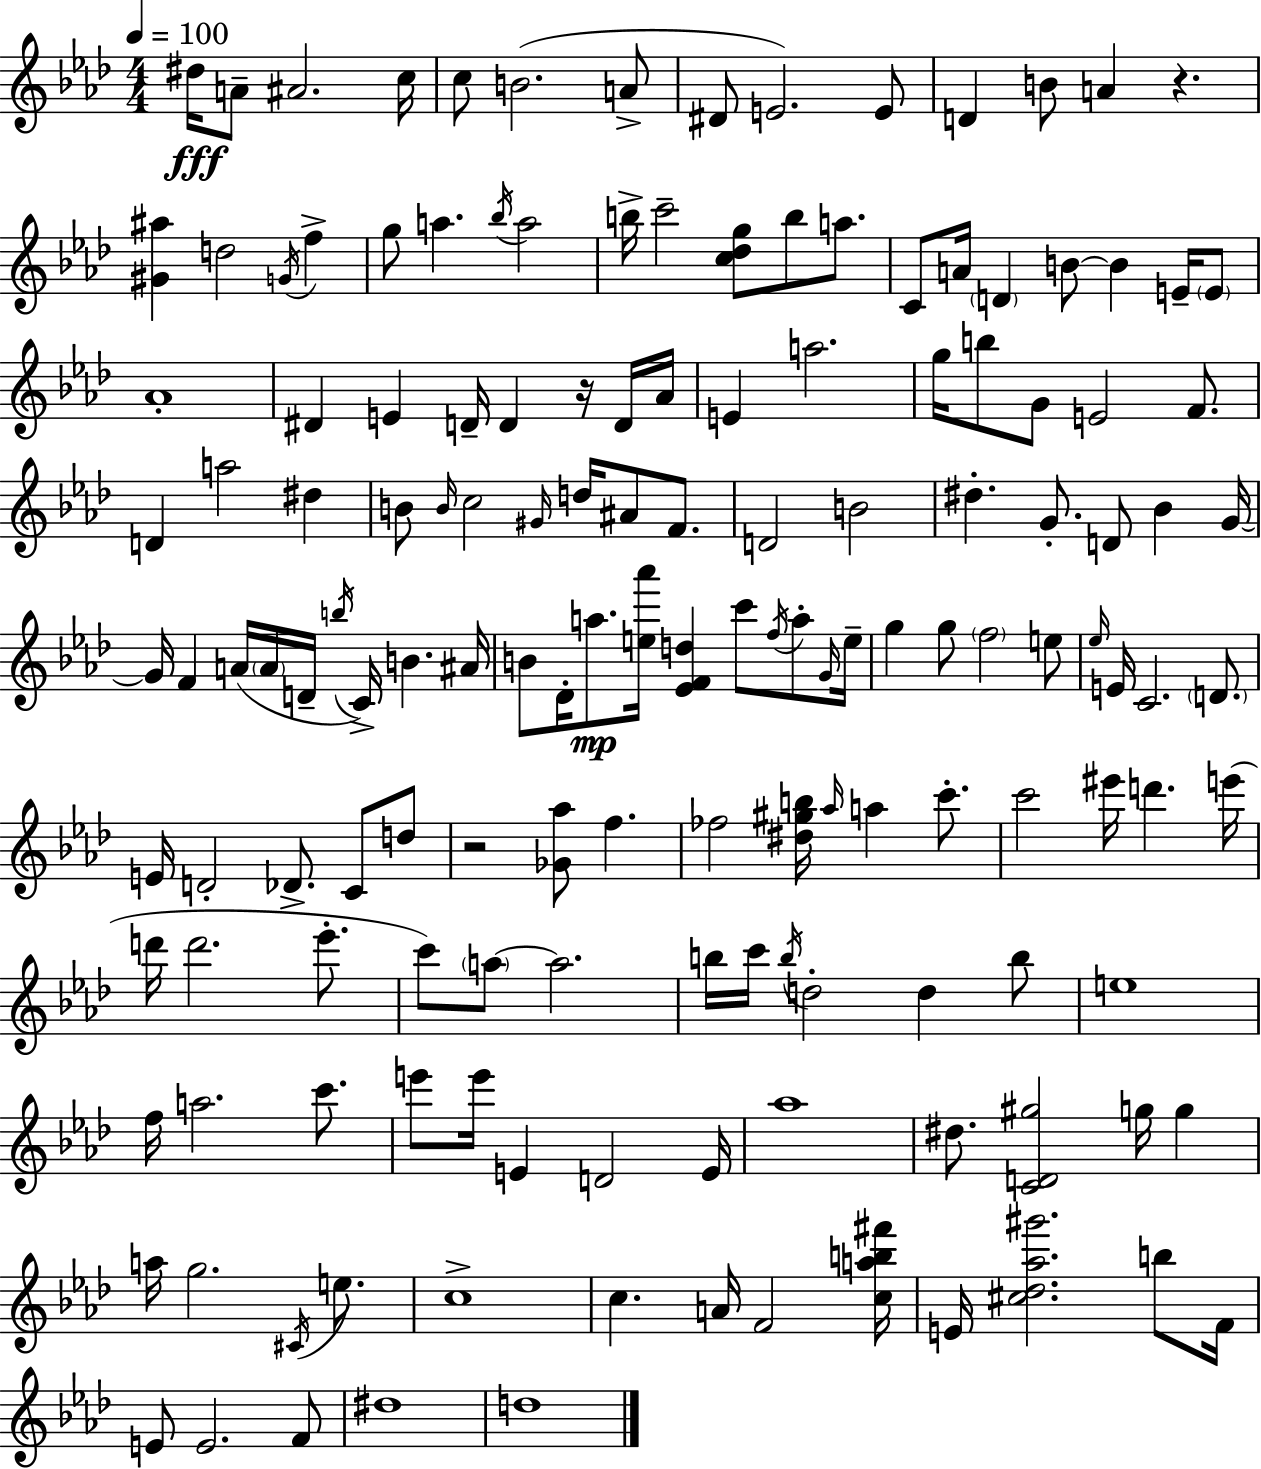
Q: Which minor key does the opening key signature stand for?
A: F minor